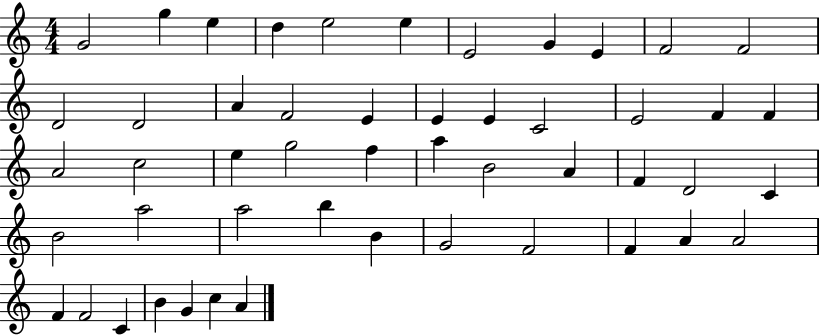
G4/h G5/q E5/q D5/q E5/h E5/q E4/h G4/q E4/q F4/h F4/h D4/h D4/h A4/q F4/h E4/q E4/q E4/q C4/h E4/h F4/q F4/q A4/h C5/h E5/q G5/h F5/q A5/q B4/h A4/q F4/q D4/h C4/q B4/h A5/h A5/h B5/q B4/q G4/h F4/h F4/q A4/q A4/h F4/q F4/h C4/q B4/q G4/q C5/q A4/q